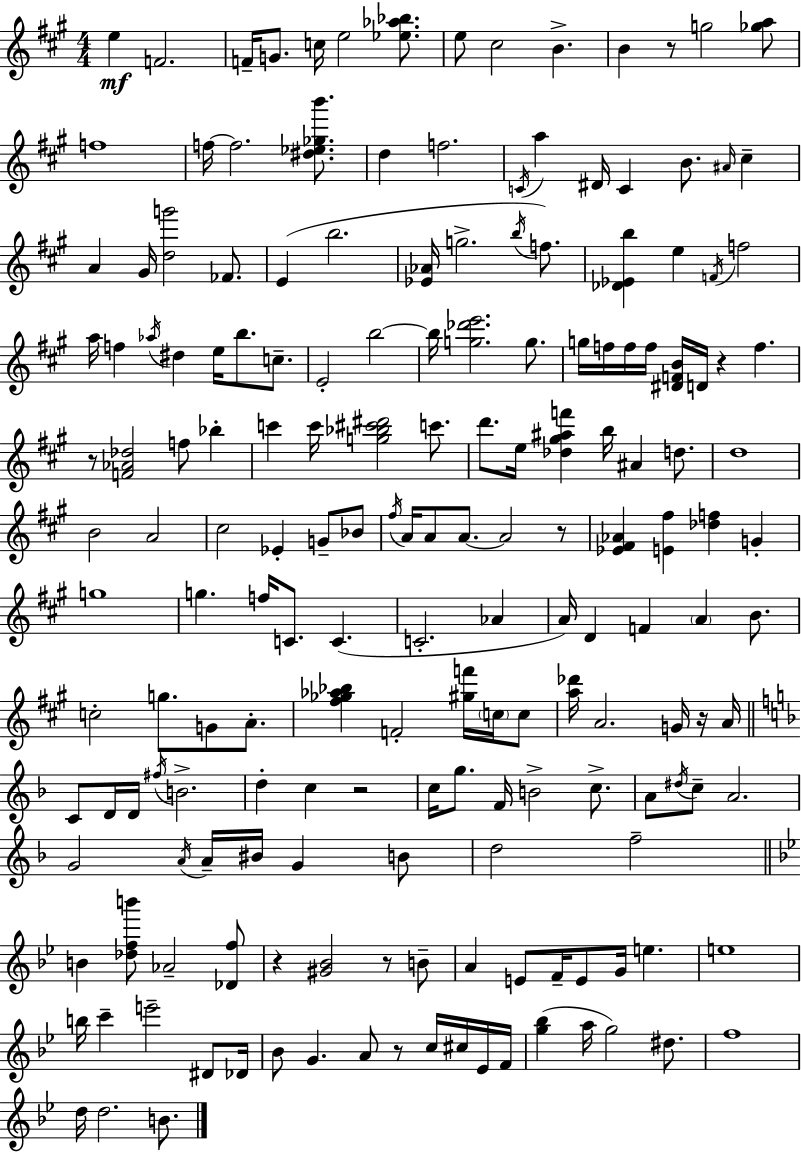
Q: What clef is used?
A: treble